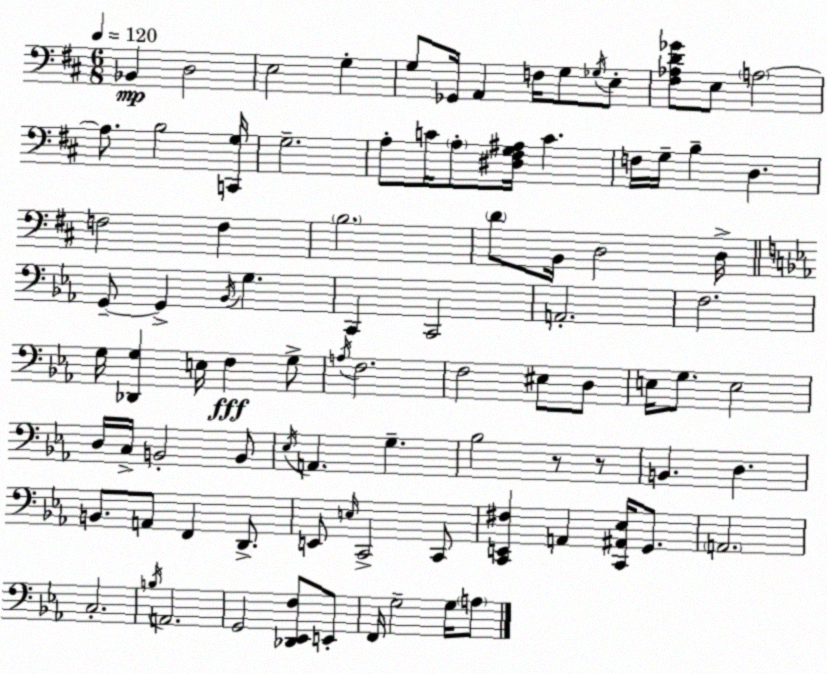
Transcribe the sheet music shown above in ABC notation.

X:1
T:
M:6/8
L:1/8
Q:1/4=120
K:D clef=bass
!mp!_B,,2 D,4 | E,4 .G,2 | G, _G,,/2 A,,2 =F,/2 =G, {/_G,/2} .E, | [F,_A,D_G] E, =A,4- |
A,3/2 B,4 [=C,,G,]/2 | !tenuto!G,6 | .A, =C/2 .A, [^D,F,G,^A,]/2 =C3 | =F,/2 !tenuto!G,/2 !tenuto!B,2 D,3 |
=F,4 =F,2 | B,6 | D B,,/2 D,4 !accent!D,/2 ||
K:Eb clef=bass
!tenuto!G,,- !accent!G,,2 {/B,,/2} G,3 | C,,2 C,,4 | .=A,,6 | F,6 |
G,/2 [_D,,G,]2 =E,/2 !fff!F,2 !accent!G, | {/=A,/2} F,6 | F,4 ^E, D, | =E,/2 G,3/2 =E,4 |
D,/2 !accent!C,/2 .=B,,4 =B,, | {/E,/2} =A,,3 !tenuto!G,3 | B,4 z z | =B,,3 D,3 |
=B,,3/2 =A,, F,,2 !accent!D,,3/2 | =E,, {=E,/2} !accent!C,,4 C,, | [C,,=E,,^F,]2 =A,,2 [C,,^A,,_E,]/2 G,,3/2 | =A,,6 |
.C,6 | {/=B,/2} =A,,6 | G,,4 [_D,,E,,F,] .=E,, | F,,/2 !tenuto!G,4 G,/2 =A, |]